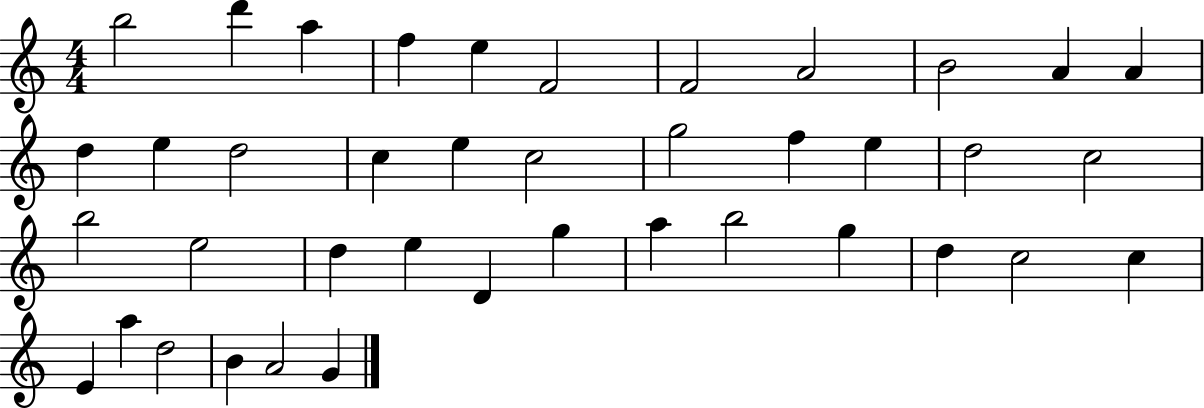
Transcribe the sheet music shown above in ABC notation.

X:1
T:
M:4/4
L:1/8
K:C
b4 d'2 a2 | f2 e2 F4 | F4 A4 | B4 A2 A2 |
d2 e2 d4 | c2 e2 c4 | g4 f2 e2 | d4 c4 |
b4 e4 | d2 e2 D2 g2 | a2 b4 g2 | d2 c4 c2 |
E2 a2 d4 | B2 A4 G2 |]